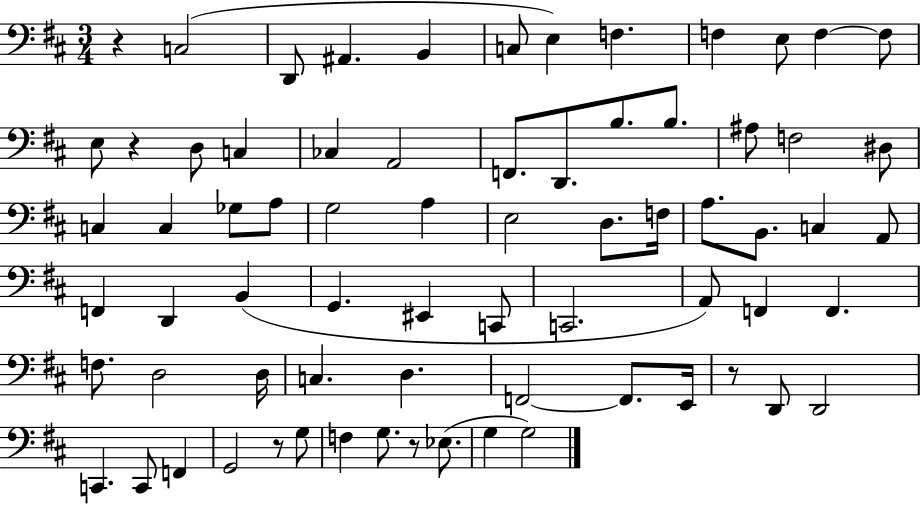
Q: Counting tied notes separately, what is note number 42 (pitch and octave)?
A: C2